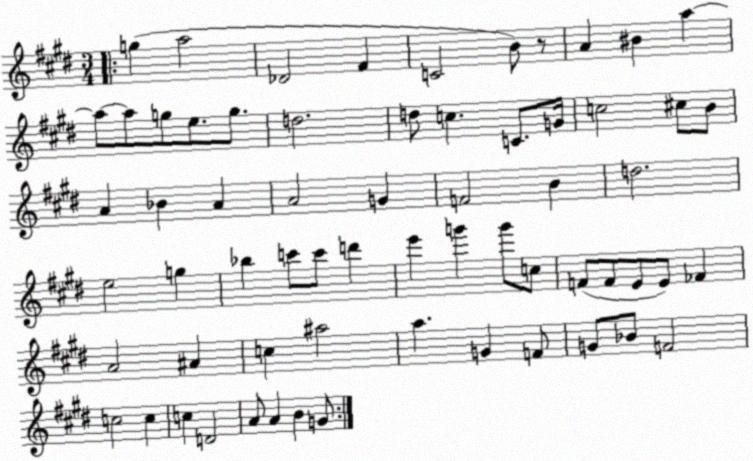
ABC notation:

X:1
T:
M:3/4
L:1/8
K:E
|: (=g2 a4 | _D4 F2 | =C4 B) z | A2 ^B2 a2- |
a- a =g e3/2 =g3/2 | =d6 | =d =c3 =C3/2 =G/2 | =c4 ^c B |
A2 _B2 A2 | A4 =G2 | =F4 B2 | =d6 |
e4 =g2 | _b2 =c' =c' =d'2 | e'2 =g'2 =g' =c | (=F =F E E) _F2 |
A4 ^A2 | =c2 ^a4 | a3 =G2 =F | =G _B =F4 |
=c4 =c2 | =c2 =D4 | A A2 B2 =G :|